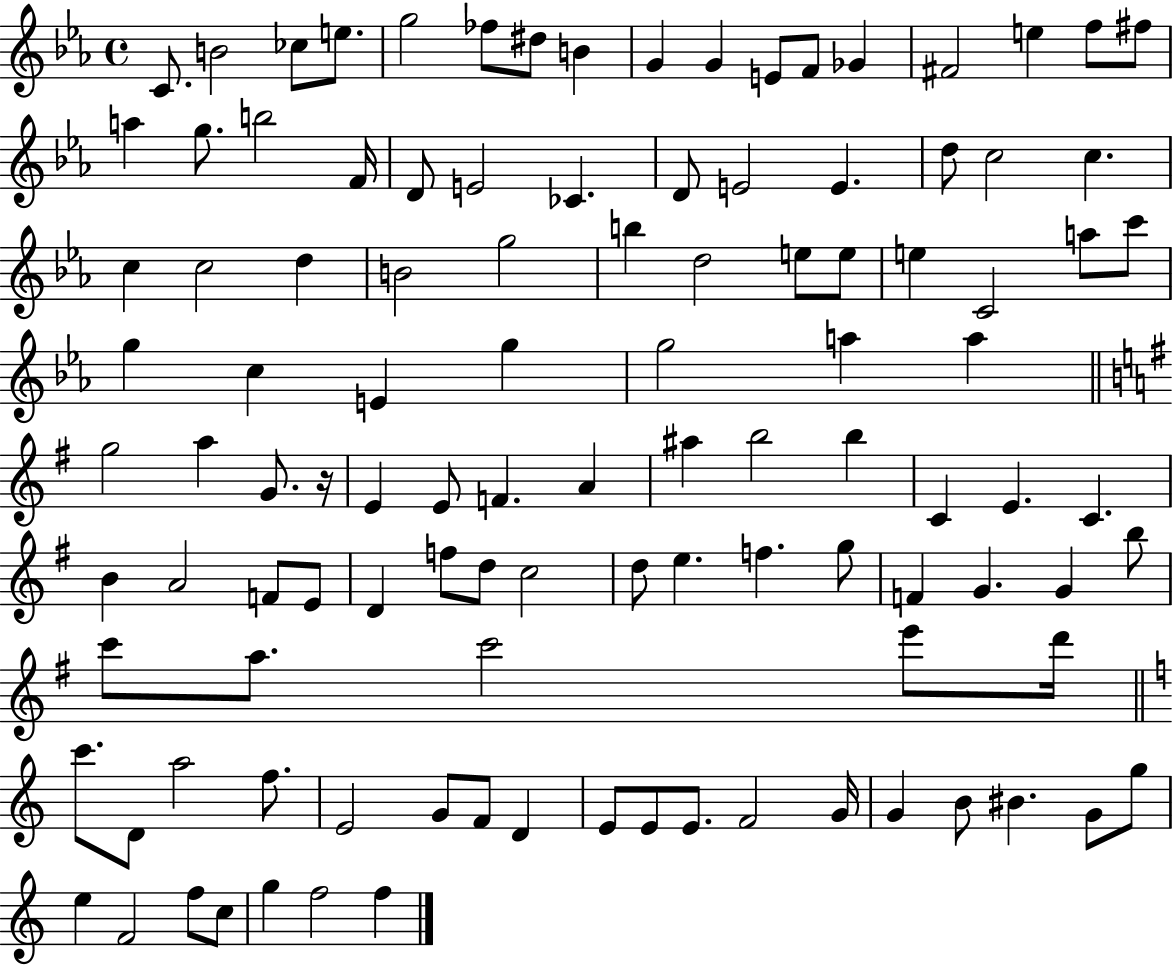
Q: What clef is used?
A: treble